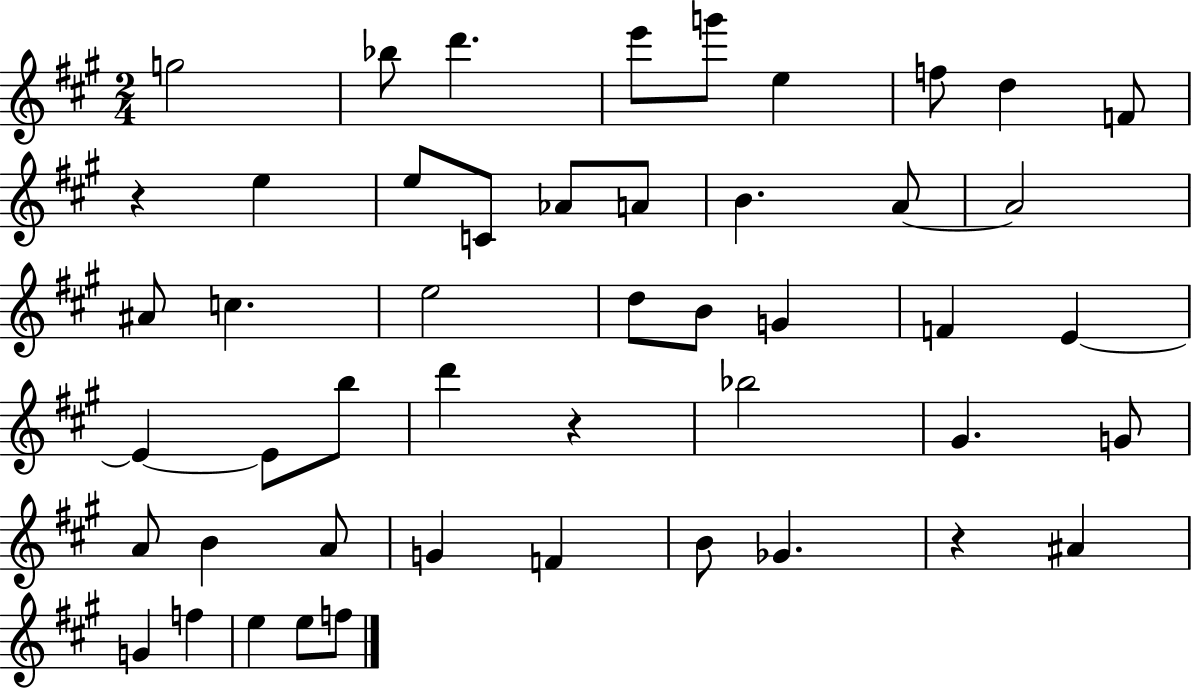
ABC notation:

X:1
T:
M:2/4
L:1/8
K:A
=g4 | _b d'3 | e' =g' e2 | =f d2 =F |
z2 e2 | e =C _A =A | B3 A- | A4 |
^A =c3 | e4 | d B =G2 | =F2 E2- |
E2- E b | d'2 z2 | _b4 | G3 =G |
A B2 A | =G2 =F2 | B _G3 | z2 ^A2 |
=G2 =f2 | e2 e =f |]